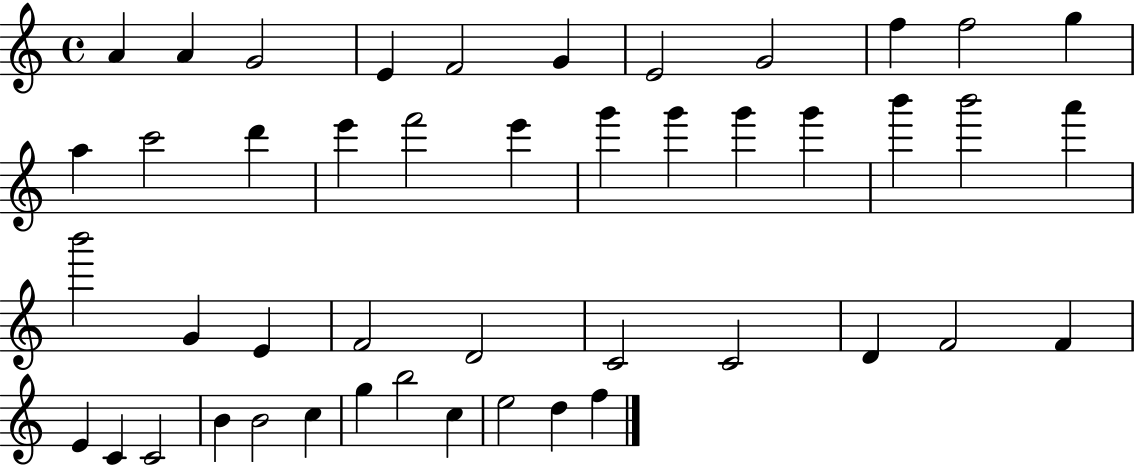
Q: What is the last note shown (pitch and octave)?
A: F5